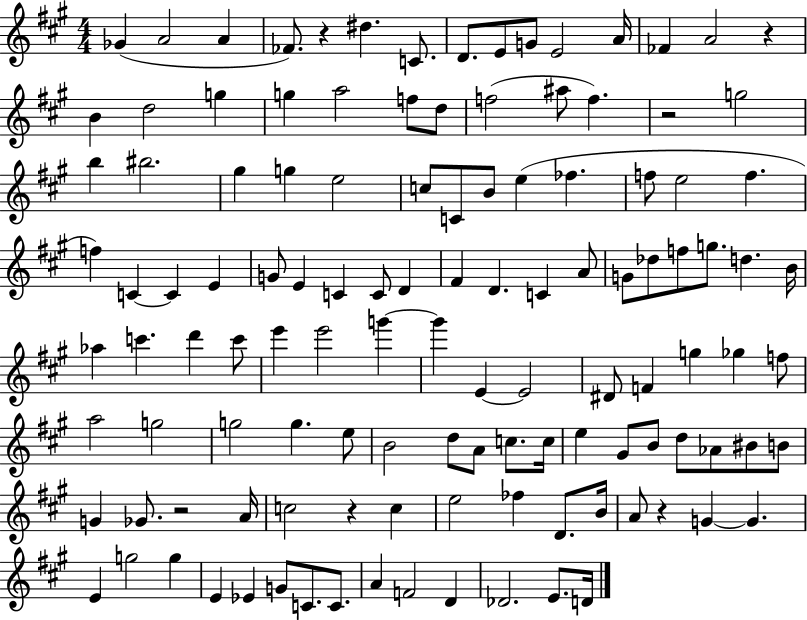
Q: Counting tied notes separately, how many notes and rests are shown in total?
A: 120